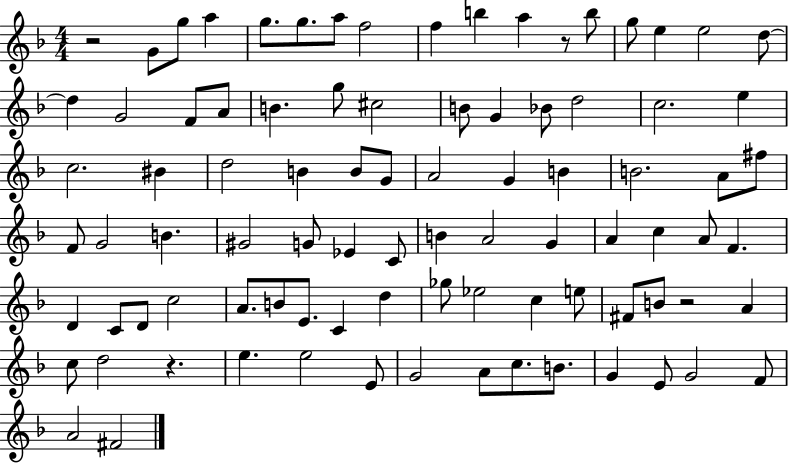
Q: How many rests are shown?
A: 4